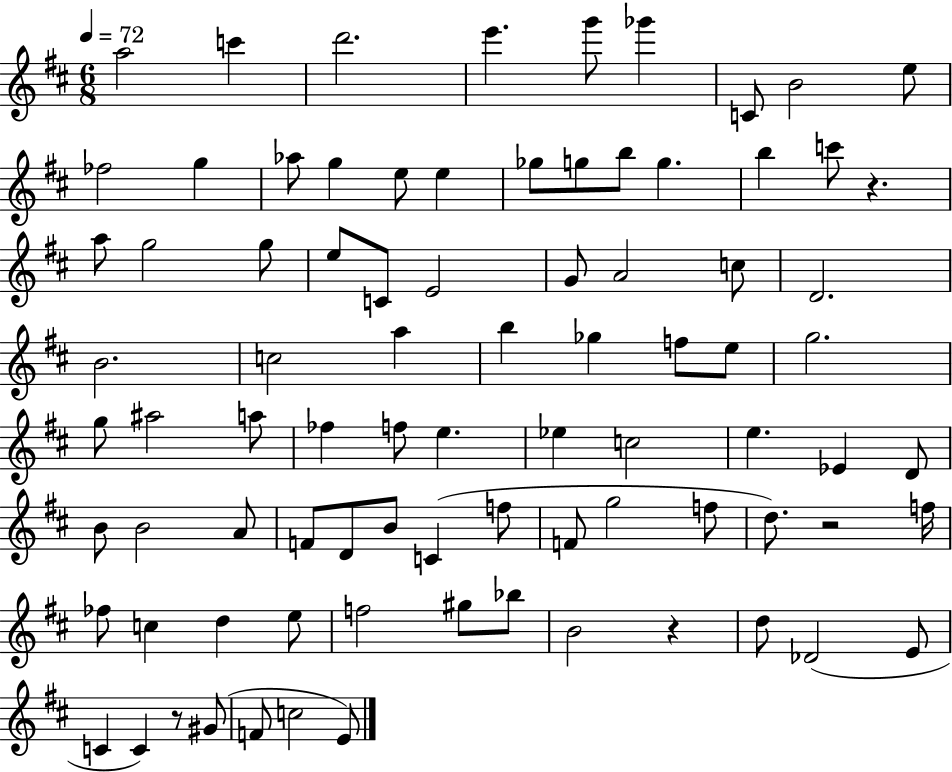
A5/h C6/q D6/h. E6/q. G6/e Gb6/q C4/e B4/h E5/e Fb5/h G5/q Ab5/e G5/q E5/e E5/q Gb5/e G5/e B5/e G5/q. B5/q C6/e R/q. A5/e G5/h G5/e E5/e C4/e E4/h G4/e A4/h C5/e D4/h. B4/h. C5/h A5/q B5/q Gb5/q F5/e E5/e G5/h. G5/e A#5/h A5/e Fb5/q F5/e E5/q. Eb5/q C5/h E5/q. Eb4/q D4/e B4/e B4/h A4/e F4/e D4/e B4/e C4/q F5/e F4/e G5/h F5/e D5/e. R/h F5/s Fb5/e C5/q D5/q E5/e F5/h G#5/e Bb5/e B4/h R/q D5/e Db4/h E4/e C4/q C4/q R/e G#4/e F4/e C5/h E4/e